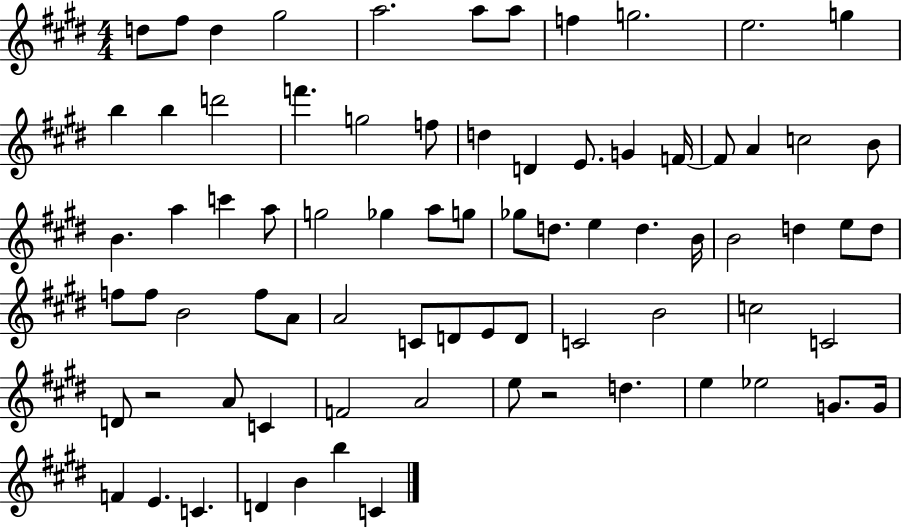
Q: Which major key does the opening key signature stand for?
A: E major